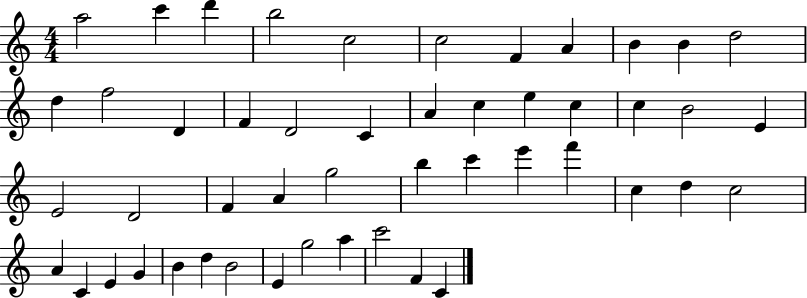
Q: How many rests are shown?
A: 0